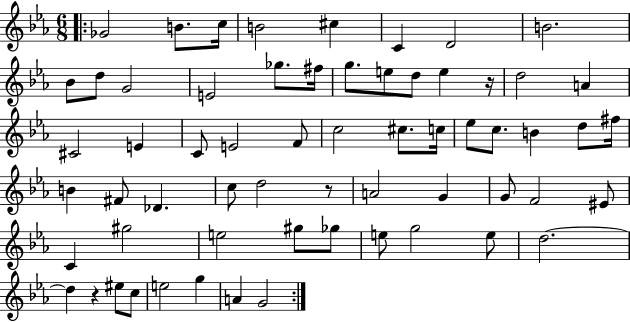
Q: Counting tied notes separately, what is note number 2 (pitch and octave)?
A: B4